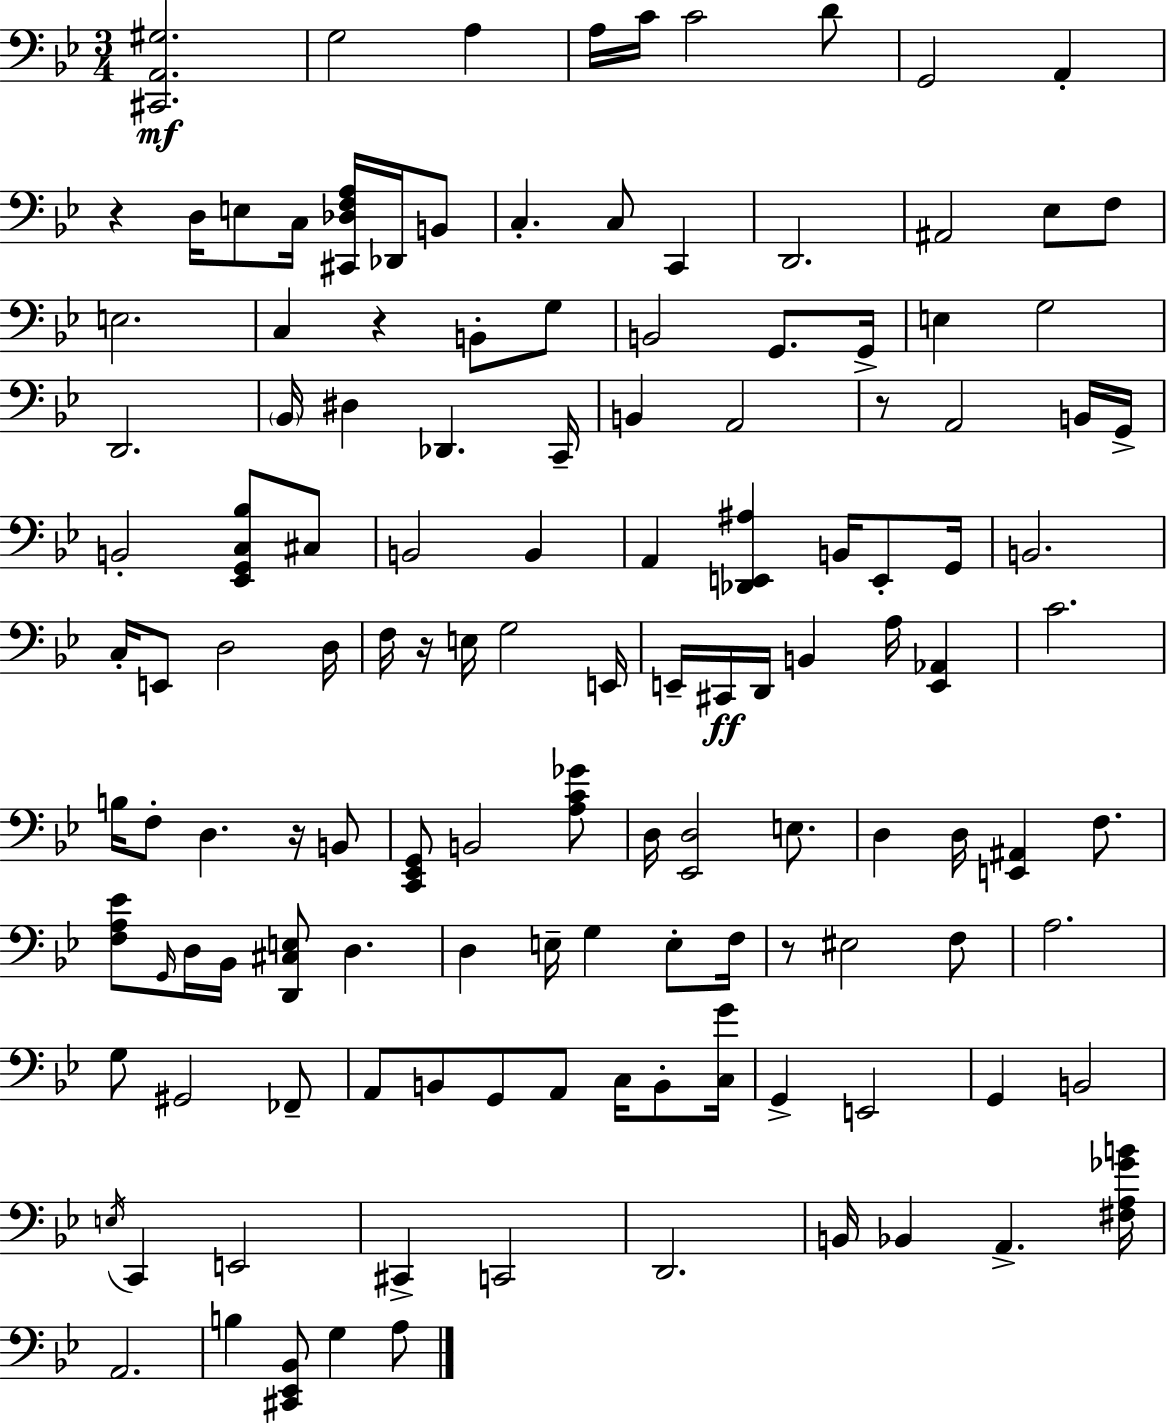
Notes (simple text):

[C#2,A2,G#3]/h. G3/h A3/q A3/s C4/s C4/h D4/e G2/h A2/q R/q D3/s E3/e C3/s [C#2,Db3,F3,A3]/s Db2/s B2/e C3/q. C3/e C2/q D2/h. A#2/h Eb3/e F3/e E3/h. C3/q R/q B2/e G3/e B2/h G2/e. G2/s E3/q G3/h D2/h. Bb2/s D#3/q Db2/q. C2/s B2/q A2/h R/e A2/h B2/s G2/s B2/h [Eb2,G2,C3,Bb3]/e C#3/e B2/h B2/q A2/q [Db2,E2,A#3]/q B2/s E2/e G2/s B2/h. C3/s E2/e D3/h D3/s F3/s R/s E3/s G3/h E2/s E2/s C#2/s D2/s B2/q A3/s [E2,Ab2]/q C4/h. B3/s F3/e D3/q. R/s B2/e [C2,Eb2,G2]/e B2/h [A3,C4,Gb4]/e D3/s [Eb2,D3]/h E3/e. D3/q D3/s [E2,A#2]/q F3/e. [F3,A3,Eb4]/e {G2/s} D3/s Bb2/s [D2,C#3,E3]/e D3/q. D3/q E3/s G3/q E3/e F3/s R/e E#3/h F3/e A3/h. G3/e G#2/h Fb2/e A2/e B2/e G2/e A2/e C3/s B2/e [C3,G4]/s G2/q E2/h G2/q B2/h {E3/s} C2/q E2/h C#2/q C2/h D2/h. B2/s Bb2/q A2/q. [F#3,A3,Gb4,B4]/s A2/h. B3/q [C#2,Eb2,Bb2]/e G3/q A3/e